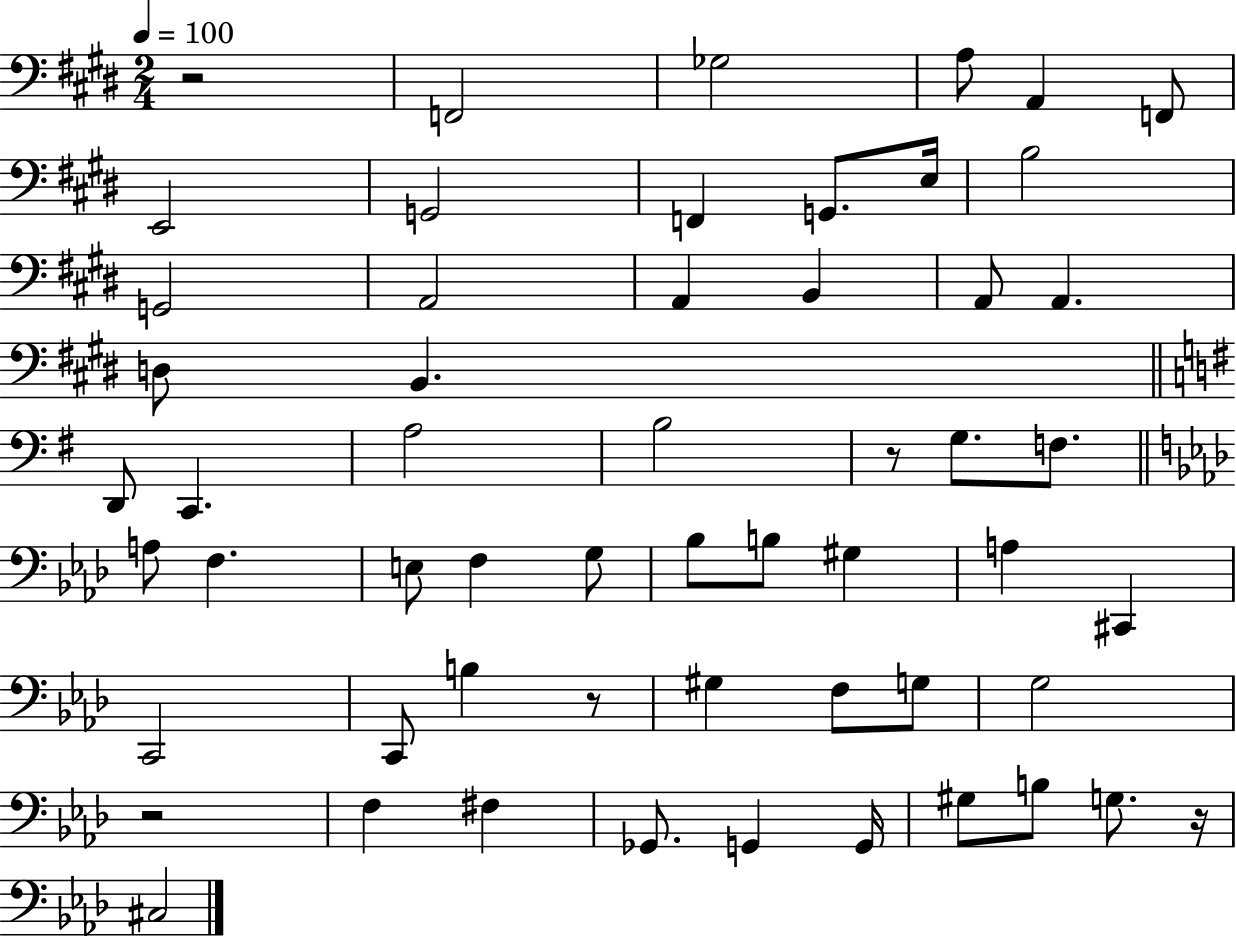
{
  \clef bass
  \numericTimeSignature
  \time 2/4
  \key e \major
  \tempo 4 = 100
  r2 | f,2 | ges2 | a8 a,4 f,8 | \break e,2 | g,2 | f,4 g,8. e16 | b2 | \break g,2 | a,2 | a,4 b,4 | a,8 a,4. | \break d8 b,4. | \bar "||" \break \key e \minor d,8 c,4. | a2 | b2 | r8 g8. f8. | \break \bar "||" \break \key aes \major a8 f4. | e8 f4 g8 | bes8 b8 gis4 | a4 cis,4 | \break c,2 | c,8 b4 r8 | gis4 f8 g8 | g2 | \break r2 | f4 fis4 | ges,8. g,4 g,16 | gis8 b8 g8. r16 | \break cis2 | \bar "|."
}